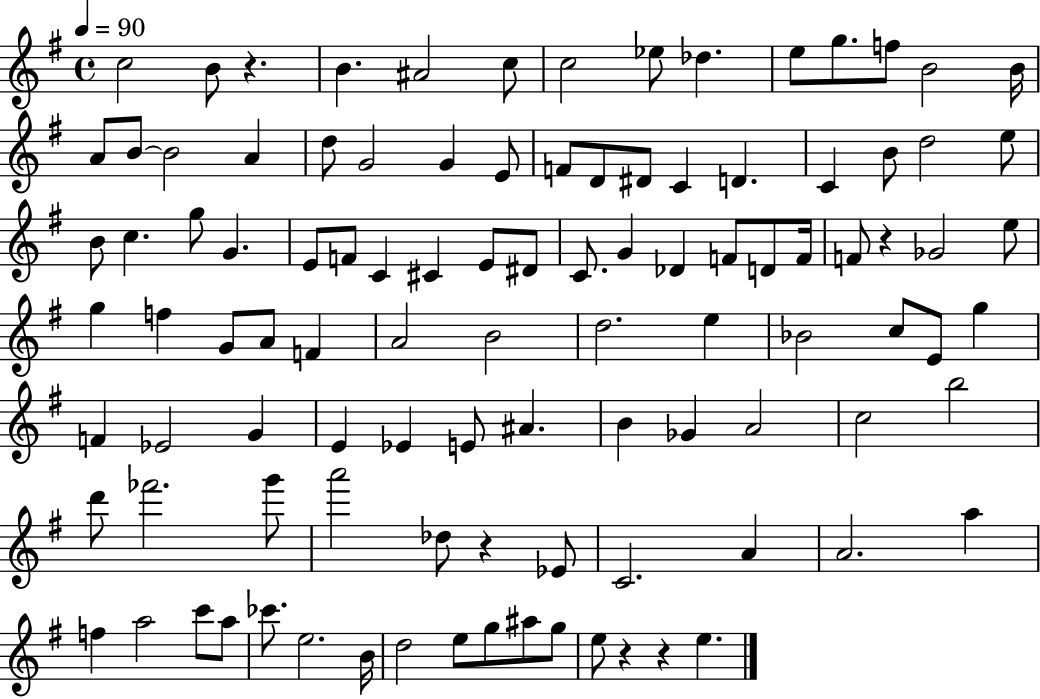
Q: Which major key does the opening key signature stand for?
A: G major